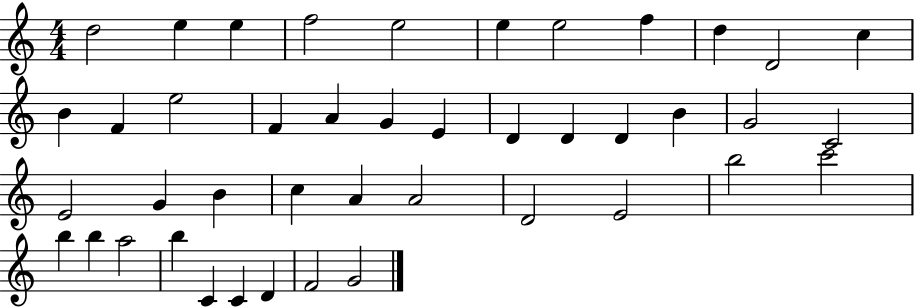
{
  \clef treble
  \numericTimeSignature
  \time 4/4
  \key c \major
  d''2 e''4 e''4 | f''2 e''2 | e''4 e''2 f''4 | d''4 d'2 c''4 | \break b'4 f'4 e''2 | f'4 a'4 g'4 e'4 | d'4 d'4 d'4 b'4 | g'2 c'2 | \break e'2 g'4 b'4 | c''4 a'4 a'2 | d'2 e'2 | b''2 c'''2 | \break b''4 b''4 a''2 | b''4 c'4 c'4 d'4 | f'2 g'2 | \bar "|."
}